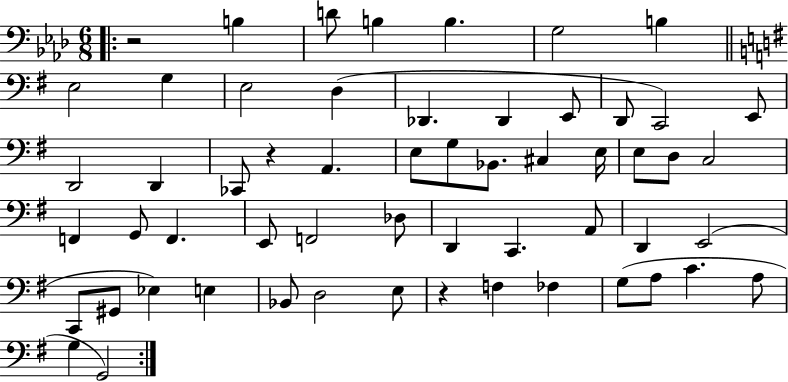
R/h B3/q D4/e B3/q B3/q. G3/h B3/q E3/h G3/q E3/h D3/q Db2/q. Db2/q E2/e D2/e C2/h E2/e D2/h D2/q Cb2/e R/q A2/q. E3/e G3/e Bb2/e. C#3/q E3/s E3/e D3/e C3/h F2/q G2/e F2/q. E2/e F2/h Db3/e D2/q C2/q. A2/e D2/q E2/h C2/e G#2/e Eb3/q E3/q Bb2/e D3/h E3/e R/q F3/q Fb3/q G3/e A3/e C4/q. A3/e G3/q G2/h